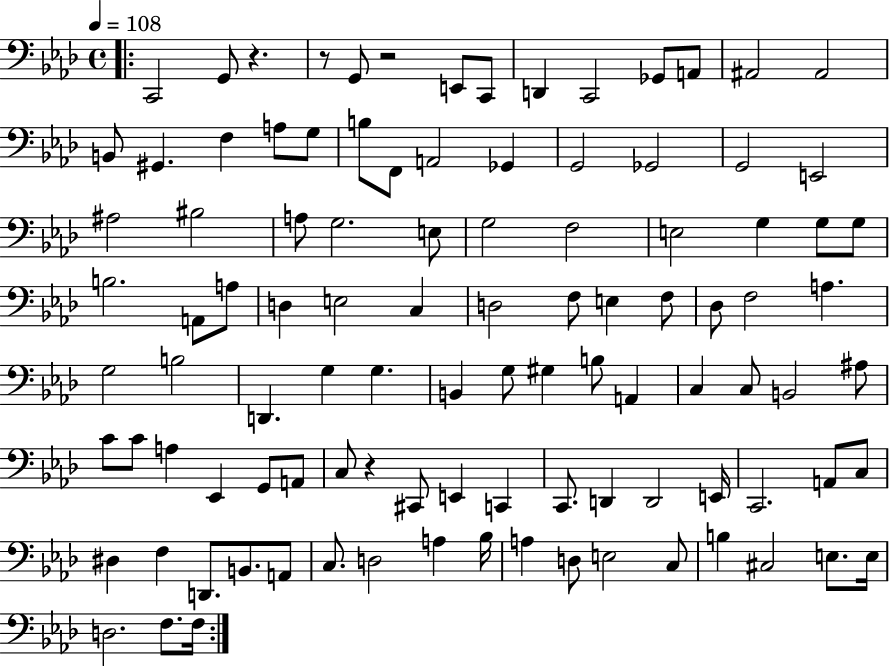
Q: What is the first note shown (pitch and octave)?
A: C2